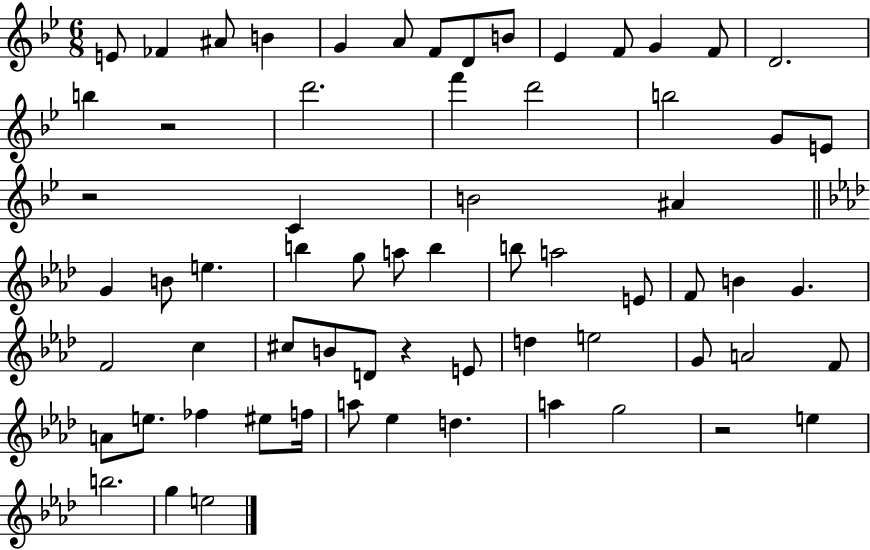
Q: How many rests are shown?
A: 4